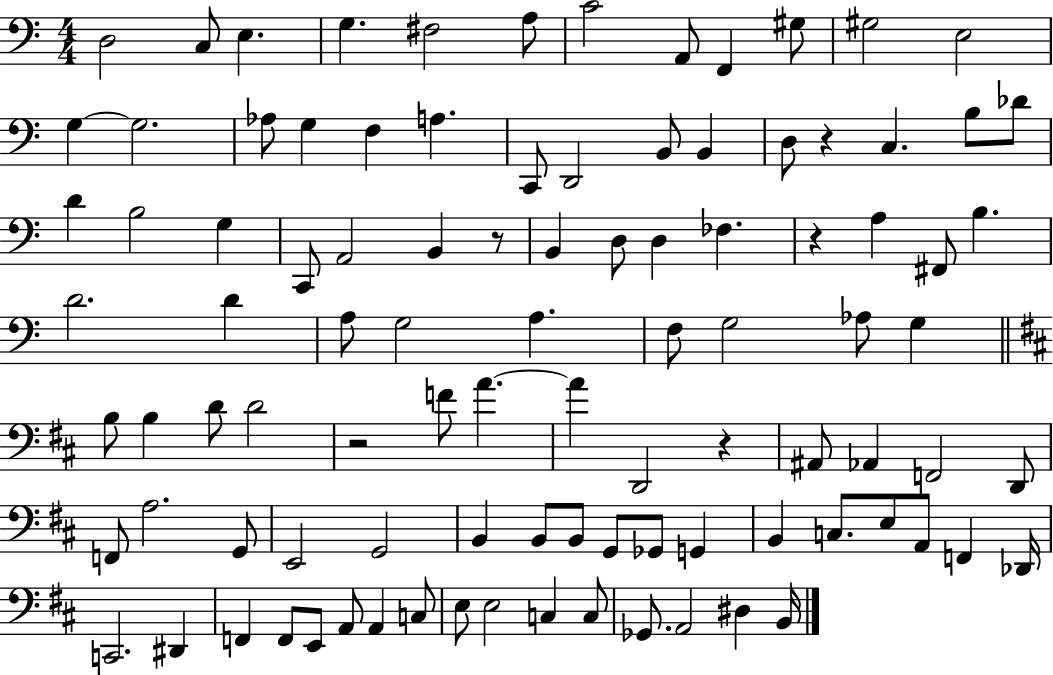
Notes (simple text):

D3/h C3/e E3/q. G3/q. F#3/h A3/e C4/h A2/e F2/q G#3/e G#3/h E3/h G3/q G3/h. Ab3/e G3/q F3/q A3/q. C2/e D2/h B2/e B2/q D3/e R/q C3/q. B3/e Db4/e D4/q B3/h G3/q C2/e A2/h B2/q R/e B2/q D3/e D3/q Fb3/q. R/q A3/q F#2/e B3/q. D4/h. D4/q A3/e G3/h A3/q. F3/e G3/h Ab3/e G3/q B3/e B3/q D4/e D4/h R/h F4/e A4/q. A4/q D2/h R/q A#2/e Ab2/q F2/h D2/e F2/e A3/h. G2/e E2/h G2/h B2/q B2/e B2/e G2/e Gb2/e G2/q B2/q C3/e. E3/e A2/e F2/q Db2/s C2/h. D#2/q F2/q F2/e E2/e A2/e A2/q C3/e E3/e E3/h C3/q C3/e Gb2/e. A2/h D#3/q B2/s